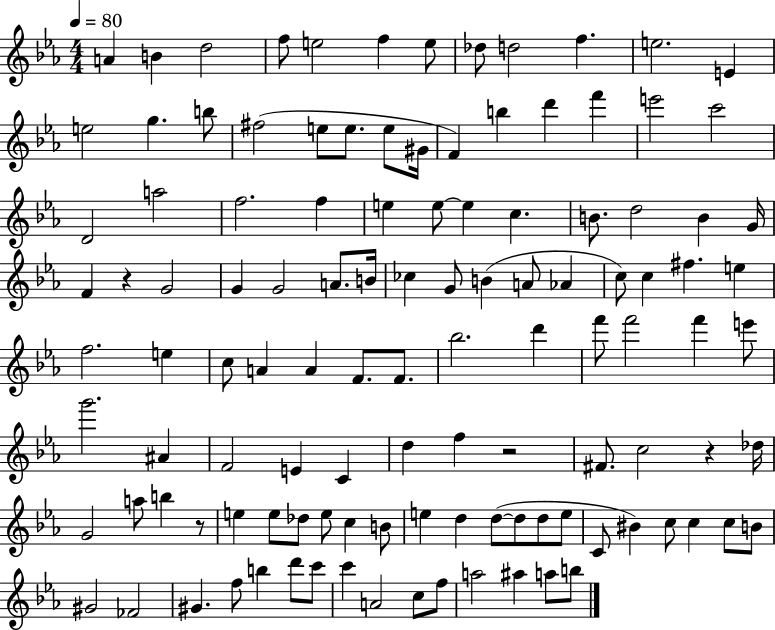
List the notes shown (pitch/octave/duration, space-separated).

A4/q B4/q D5/h F5/e E5/h F5/q E5/e Db5/e D5/h F5/q. E5/h. E4/q E5/h G5/q. B5/e F#5/h E5/e E5/e. E5/e G#4/s F4/q B5/q D6/q F6/q E6/h C6/h D4/h A5/h F5/h. F5/q E5/q E5/e E5/q C5/q. B4/e. D5/h B4/q G4/s F4/q R/q G4/h G4/q G4/h A4/e. B4/s Cb5/q G4/e B4/q A4/e Ab4/q C5/e C5/q F#5/q. E5/q F5/h. E5/q C5/e A4/q A4/q F4/e. F4/e. Bb5/h. D6/q F6/e F6/h F6/q E6/e G6/h. A#4/q F4/h E4/q C4/q D5/q F5/q R/h F#4/e. C5/h R/q Db5/s G4/h A5/e B5/q R/e E5/q E5/e Db5/e E5/e C5/q B4/e E5/q D5/q D5/e D5/e D5/e E5/e C4/e B#4/q C5/e C5/q C5/e B4/e G#4/h Fb4/h G#4/q. F5/e B5/q D6/e C6/e C6/q A4/h C5/e F5/e A5/h A#5/q A5/e B5/e